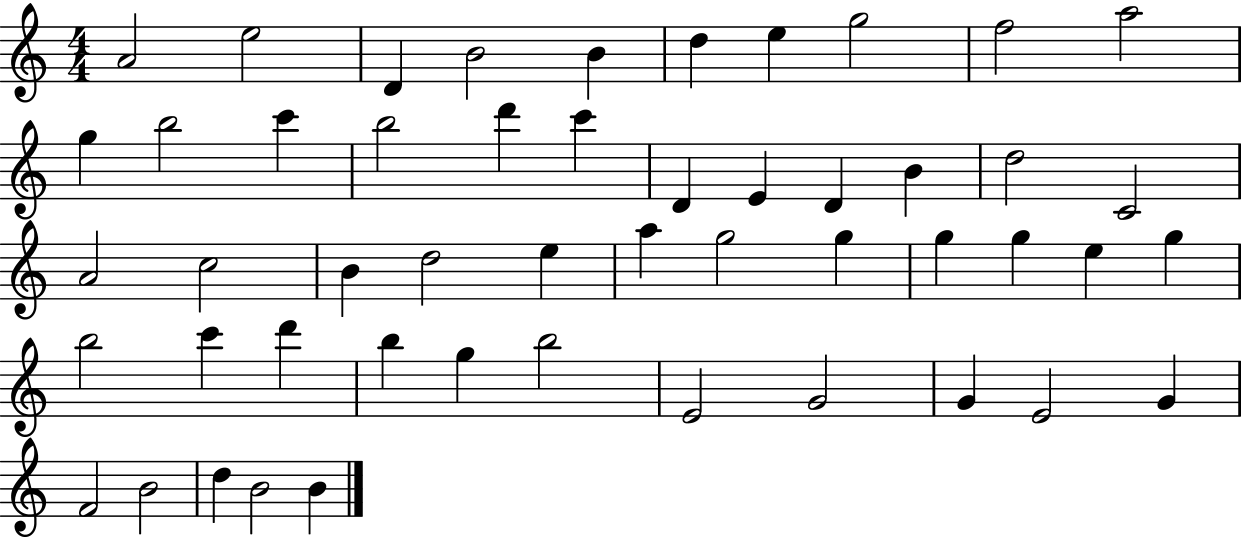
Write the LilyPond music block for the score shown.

{
  \clef treble
  \numericTimeSignature
  \time 4/4
  \key c \major
  a'2 e''2 | d'4 b'2 b'4 | d''4 e''4 g''2 | f''2 a''2 | \break g''4 b''2 c'''4 | b''2 d'''4 c'''4 | d'4 e'4 d'4 b'4 | d''2 c'2 | \break a'2 c''2 | b'4 d''2 e''4 | a''4 g''2 g''4 | g''4 g''4 e''4 g''4 | \break b''2 c'''4 d'''4 | b''4 g''4 b''2 | e'2 g'2 | g'4 e'2 g'4 | \break f'2 b'2 | d''4 b'2 b'4 | \bar "|."
}